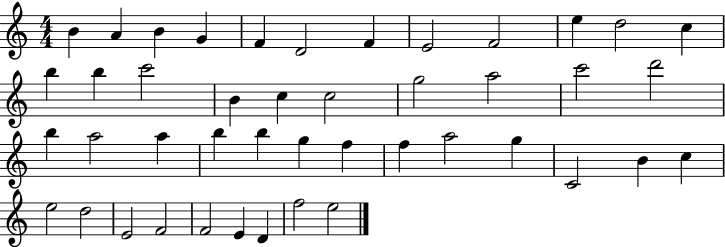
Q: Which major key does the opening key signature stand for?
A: C major